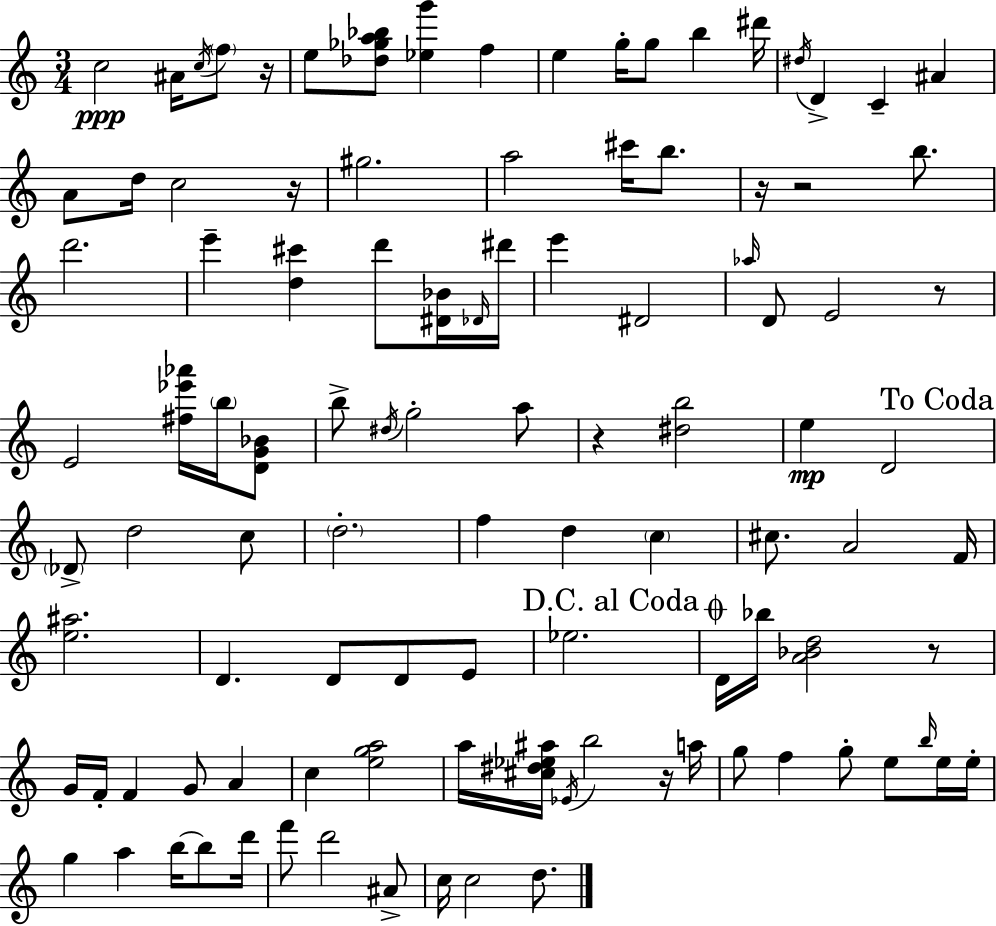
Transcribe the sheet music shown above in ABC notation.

X:1
T:
M:3/4
L:1/8
K:C
!ppp!c4 ^A/2 {/c/2} f z/2 | e [_d_ga_b] [_e=g']2 f2 | e2 .g/2 g b2 ^d'/2 | {/^d/2} !accent!=D2 !tenuto!C2 ^A2 |
A d/2 c4 z/2 | ^g6 | a4 ^c'/2 b3/2 | z/2 z4 b3/2 |
d'6 | !tenuto!e'2 [d^c']2 d' [^D_B]/2 {_D/2} ^d'/2 | e'2 ^D4 | {_a/2} D E4 z |
E4 [^f_e'_a']/2 b/2 [DG_B] | !accent!b {/^d/2} .g4 a | z2 [^db]4 | !mp!e2 D4 "^To Coda"|
!accent!_D =d4 c | .d6 | f2 d2 c2 | ^c3/2 A4 F/2 |
[e^a]6 | D3 D D E | _e6 "^D.C. al Coda"| !coda!D/2 _b/2 [A_Bd]4 z |
G/2 .F/2 F2 G A2 | c2 [ega]4 | a/2 [^c^d_e^a]/2 {/_E/2} b4 z/2 =a/2 | g f2 .g e {b/2} e/2 .e/2 |
g2 a2 b/2- b d'/2 | f' d'4 !accent!^A | c/2 c4 d3/2 |]